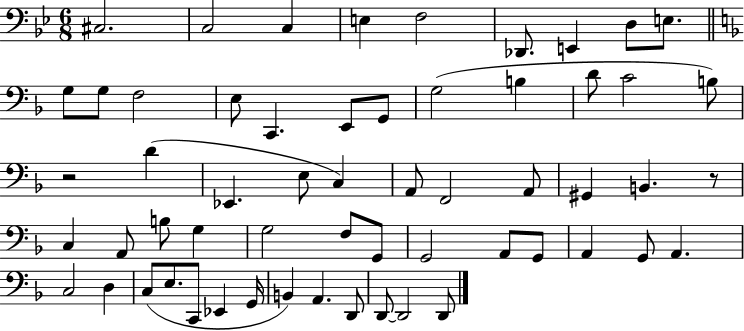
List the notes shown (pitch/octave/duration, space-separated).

C#3/h. C3/h C3/q E3/q F3/h Db2/e. E2/q D3/e E3/e. G3/e G3/e F3/h E3/e C2/q. E2/e G2/e G3/h B3/q D4/e C4/h B3/e R/h D4/q Eb2/q. E3/e C3/q A2/e F2/h A2/e G#2/q B2/q. R/e C3/q A2/e B3/e G3/q G3/h F3/e G2/e G2/h A2/e G2/e A2/q G2/e A2/q. C3/h D3/q C3/e E3/e. C2/e Eb2/q G2/s B2/q A2/q. D2/e D2/e D2/h D2/e